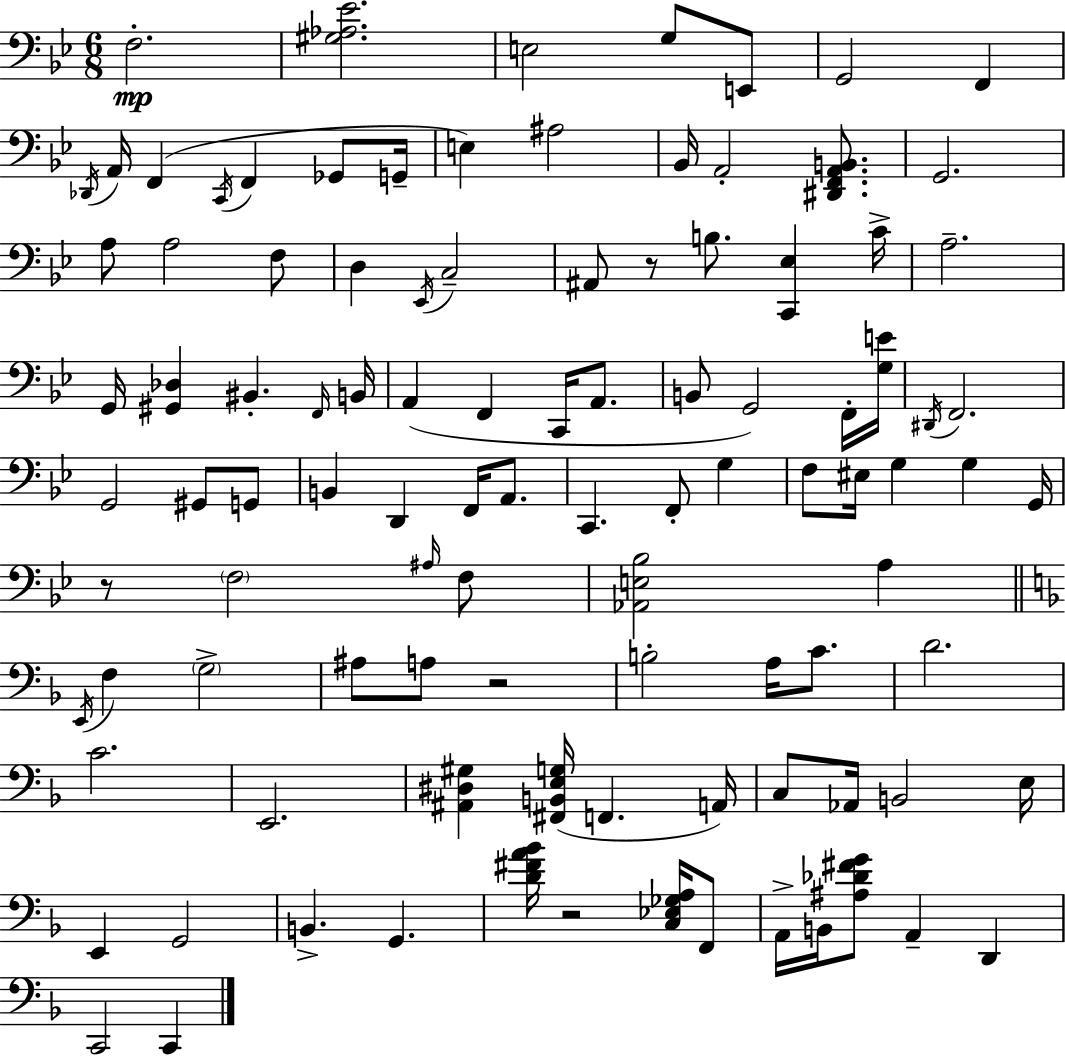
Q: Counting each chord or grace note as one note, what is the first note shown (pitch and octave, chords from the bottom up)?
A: F3